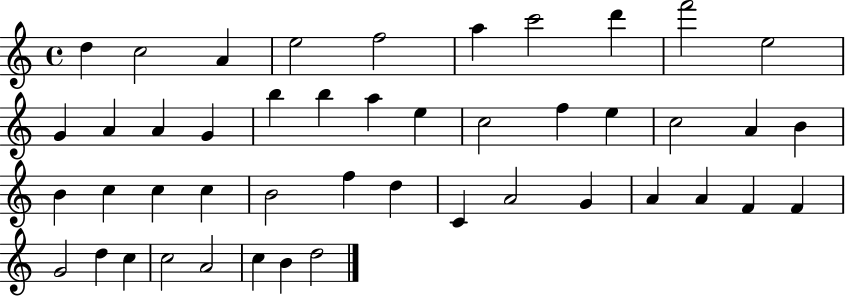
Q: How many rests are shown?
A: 0